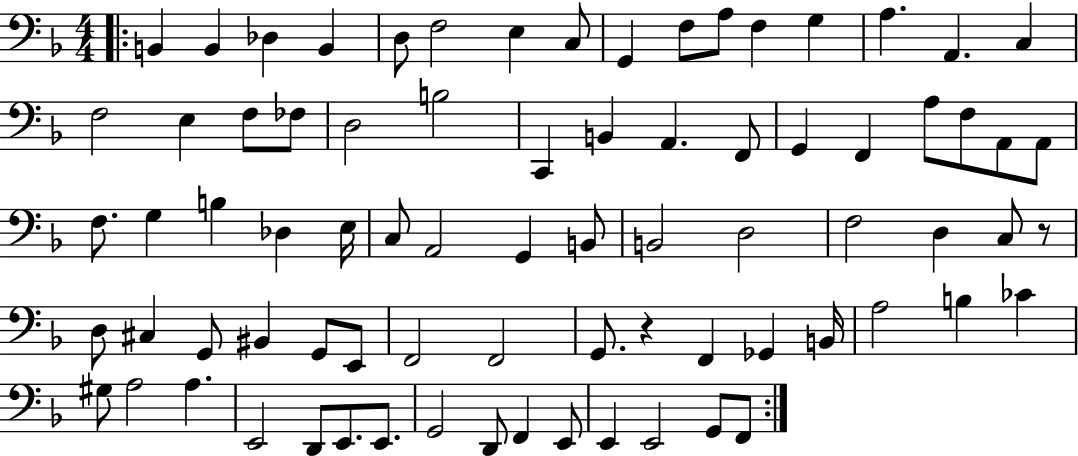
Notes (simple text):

B2/q B2/q Db3/q B2/q D3/e F3/h E3/q C3/e G2/q F3/e A3/e F3/q G3/q A3/q. A2/q. C3/q F3/h E3/q F3/e Fb3/e D3/h B3/h C2/q B2/q A2/q. F2/e G2/q F2/q A3/e F3/e A2/e A2/e F3/e. G3/q B3/q Db3/q E3/s C3/e A2/h G2/q B2/e B2/h D3/h F3/h D3/q C3/e R/e D3/e C#3/q G2/e B#2/q G2/e E2/e F2/h F2/h G2/e. R/q F2/q Gb2/q B2/s A3/h B3/q Cb4/q G#3/e A3/h A3/q. E2/h D2/e E2/e. E2/e. G2/h D2/e F2/q E2/e E2/q E2/h G2/e F2/e